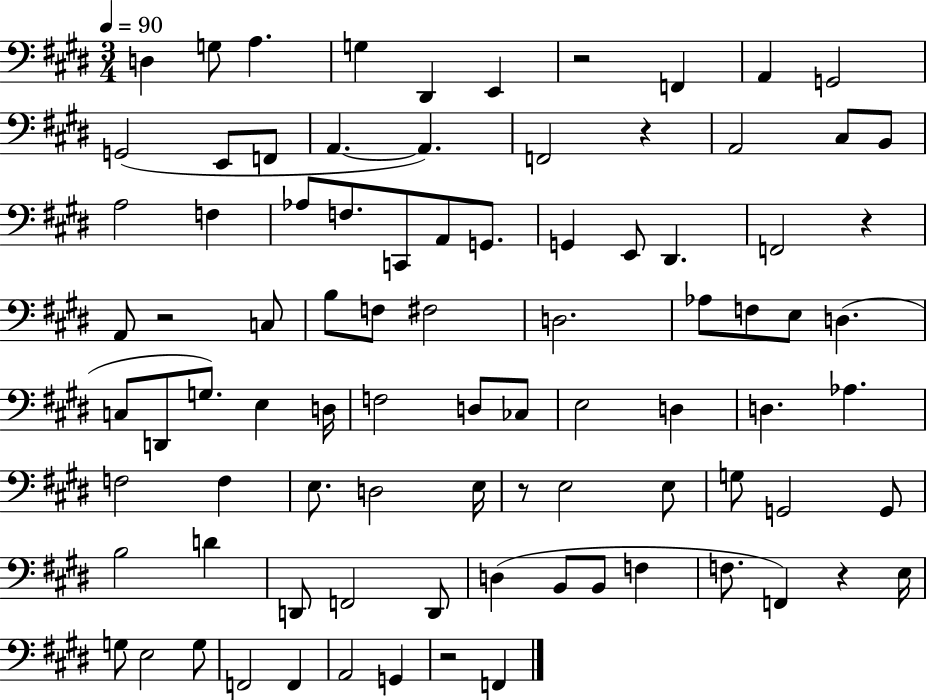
X:1
T:
M:3/4
L:1/8
Q:1/4=90
K:E clef=bass
=D,2 =G, A,3 | =G,2 D,,2 E,,2 | z4 =F,,2 | A,,2 =G,,4 |
(=G,,4 E,, =F,, | A,,3- A,,3) | =F,,4 z2 | A,,4 C, B,, |
A,4 =F,2 | _A, =F,3/2 =C,, =A,, =G,,3/2 | =G,,2 E,, D,,3 | =F,,4 z2 |
A,, z4 =C, | B, =F, ^F,4 | =D,6 | _A, =F, E, (=D,3 |
=C, =D,, =G,3/2) E,2 =D,/2 | =F,4 =D, _C, | E,4 =D,2 | =D,3 _A,3 |
=F,4 =F,2 | E,3/2 =D,4 E,/2 | z E,4 E, | =G, =G,,4 =G,, |
B,4 =D2 | =D,, =F,,4 =D,, | (=D,2 B,, B,, =F,2 | =F,3/2 =F,,2) z2 E,/2 |
=G, E,4 =G, | =F,,4 =F,,2 | A,,4 =G,,2 | z4 =F,,2 |]